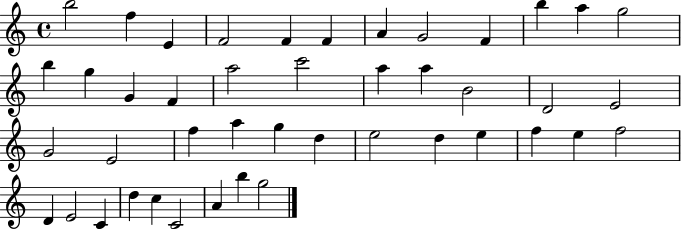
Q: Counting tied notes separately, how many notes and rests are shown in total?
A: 44